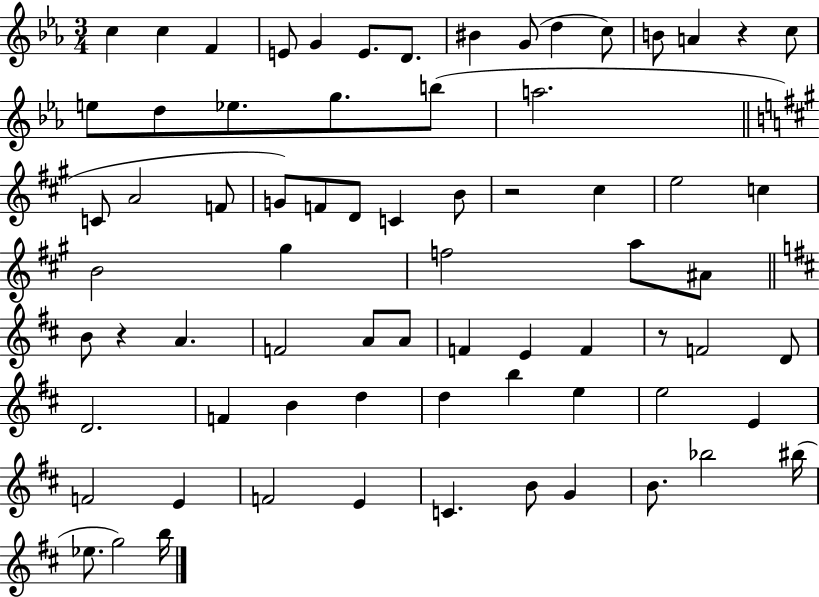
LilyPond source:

{
  \clef treble
  \numericTimeSignature
  \time 3/4
  \key ees \major
  c''4 c''4 f'4 | e'8 g'4 e'8. d'8. | bis'4 g'8( d''4 c''8) | b'8 a'4 r4 c''8 | \break e''8 d''8 ees''8. g''8. b''8( | a''2. | \bar "||" \break \key a \major c'8 a'2 f'8 | g'8) f'8 d'8 c'4 b'8 | r2 cis''4 | e''2 c''4 | \break b'2 gis''4 | f''2 a''8 ais'8 | \bar "||" \break \key d \major b'8 r4 a'4. | f'2 a'8 a'8 | f'4 e'4 f'4 | r8 f'2 d'8 | \break d'2. | f'4 b'4 d''4 | d''4 b''4 e''4 | e''2 e'4 | \break f'2 e'4 | f'2 e'4 | c'4. b'8 g'4 | b'8. bes''2 bis''16( | \break ees''8. g''2) b''16 | \bar "|."
}